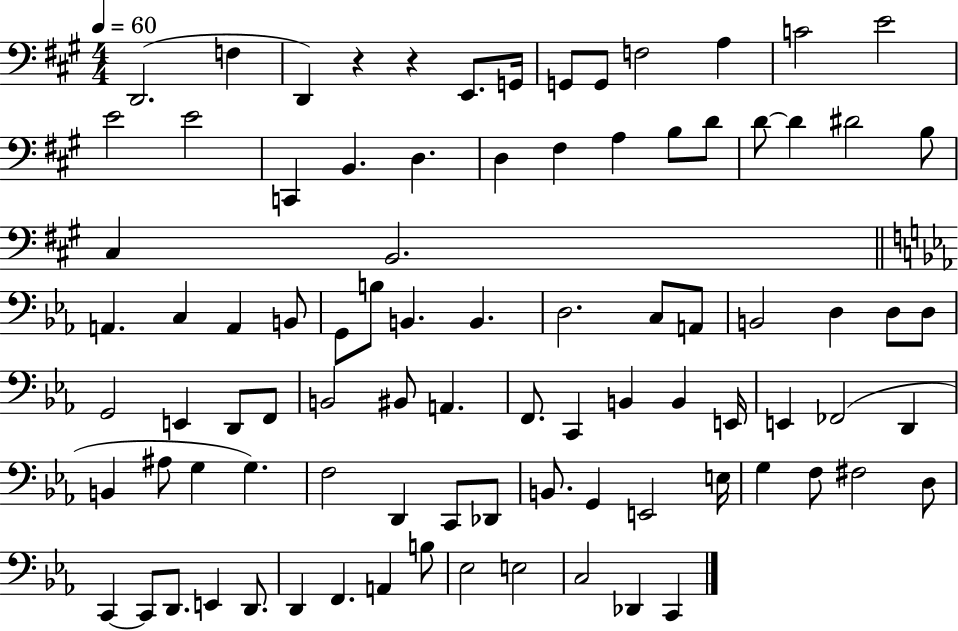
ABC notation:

X:1
T:
M:4/4
L:1/8
Q:1/4=60
K:A clef=bass
(D,,6 =F,2 | D,,2) z2 z2 E,,3/2 =G,,/2 | =G,, =G,, =F,4 A,2 | =C4 E4 |
E4 E4 | =C,,2 B,,3 D,3 | D,2 F,2 A,2 B, D | D- D2 ^D4 B, |
C,2 B,,6 ||
K:Eb clef=bass
=A,,3 C,2 =A,,2 =B,, | G,, =B, =B,,3 =B,,3 | D,6 C, =A,, | =B,,4 D,2 D, D, |
G,,4 =E,,2 D,, F,, | =B,,4 ^B,, =A,,3 | F,,3/2 C,,2 =B,,2 =B,,2 =E,,/2 | =E,,2 (_F,,4 D,,2 |
=B,,2 ^A, G,2 G,3) | F,4 D,,2 C,, _D,, | =B,,3/2 G,,2 =E,,4 =E,/2 | G,2 F, ^F,4 D, |
C,,2- C,, D,,3/2 =E,,2 D,,3/2 | D,,2 F,,3 =A,,2 =B, | E,4 =E,4 | C,4 _D,,2 C,,2 |]